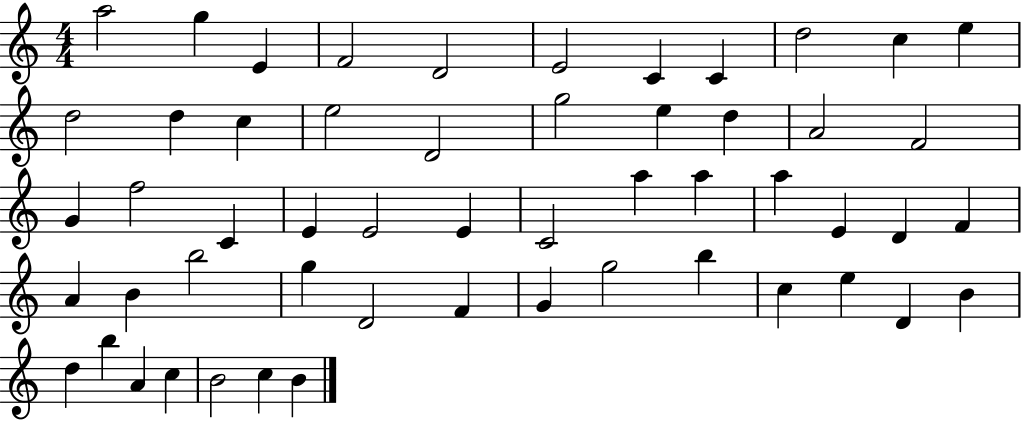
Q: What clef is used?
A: treble